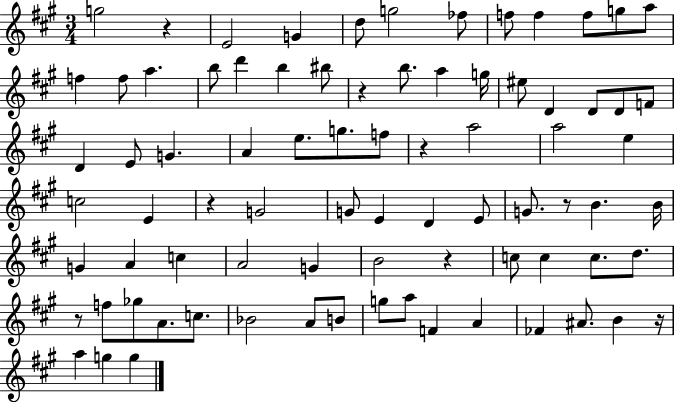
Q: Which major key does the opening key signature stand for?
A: A major